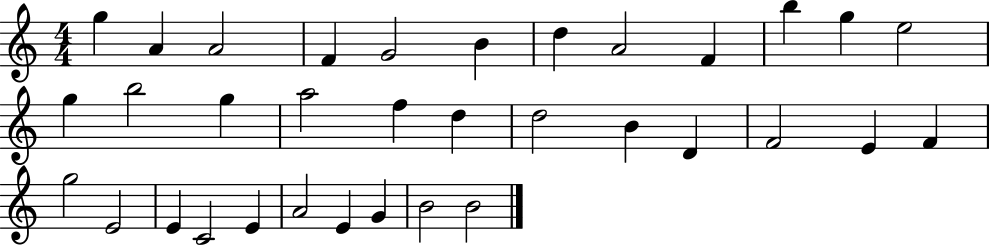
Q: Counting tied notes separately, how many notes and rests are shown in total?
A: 34